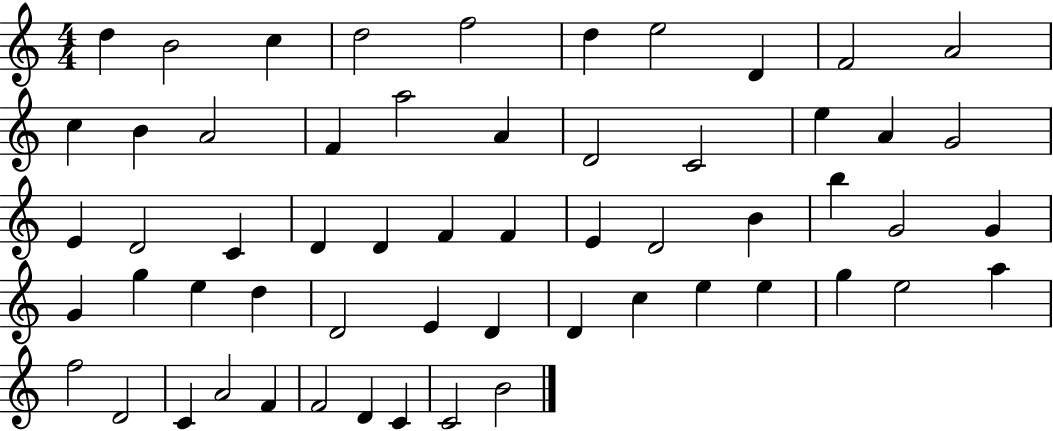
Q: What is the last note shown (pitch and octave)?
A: B4